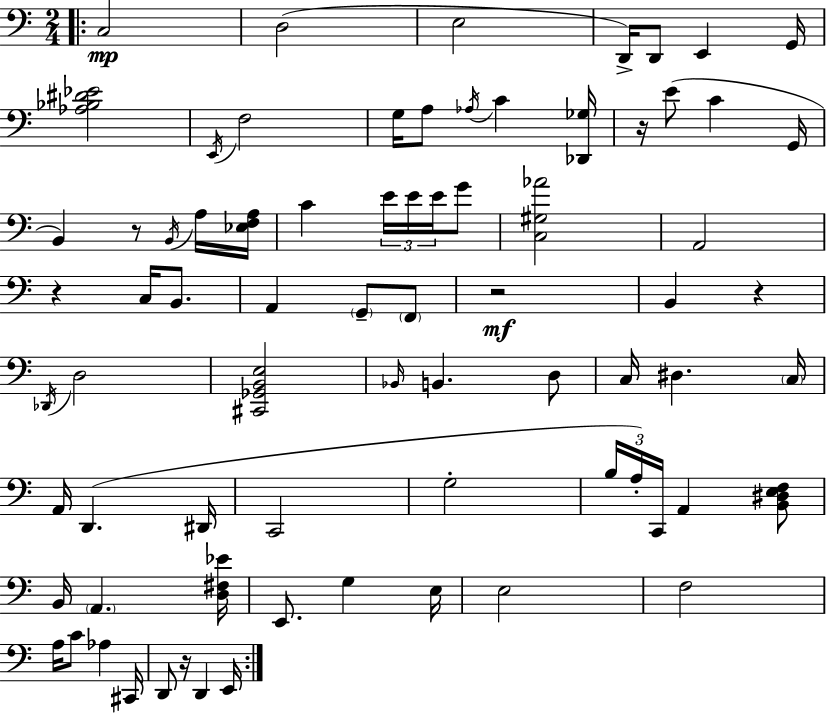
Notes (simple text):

C3/h D3/h E3/h D2/s D2/e E2/q G2/s [Ab3,Bb3,D#4,Eb4]/h {E2/s} F3/h G3/s A3/e {Ab3/s} C4/q [Db2,Gb3]/s R/s E4/e C4/q G2/s B2/q R/e {B2/s} A3/s [Eb3,F3,A3]/s C4/q 3(E4/s E4/s E4/s) G4/e [C3,G#3,Ab4]/h A2/h R/q C3/s B2/e. A2/q G2/e F2/e R/h B2/q R/q {Db2/s} D3/h [C#2,Gb2,B2,E3]/h {Bb2/s} B2/q. D3/e C3/s D#3/q. C3/s A2/s D2/q. D#2/s C2/h G3/h 3(B3/s A3/s C2/s) A2/q [B2,D#3,E3,F3]/e B2/s A2/q. [D3,F#3,Eb4]/s E2/e. G3/q E3/s E3/h F3/h A3/s C4/e Ab3/q C#2/s D2/e R/s D2/q E2/s